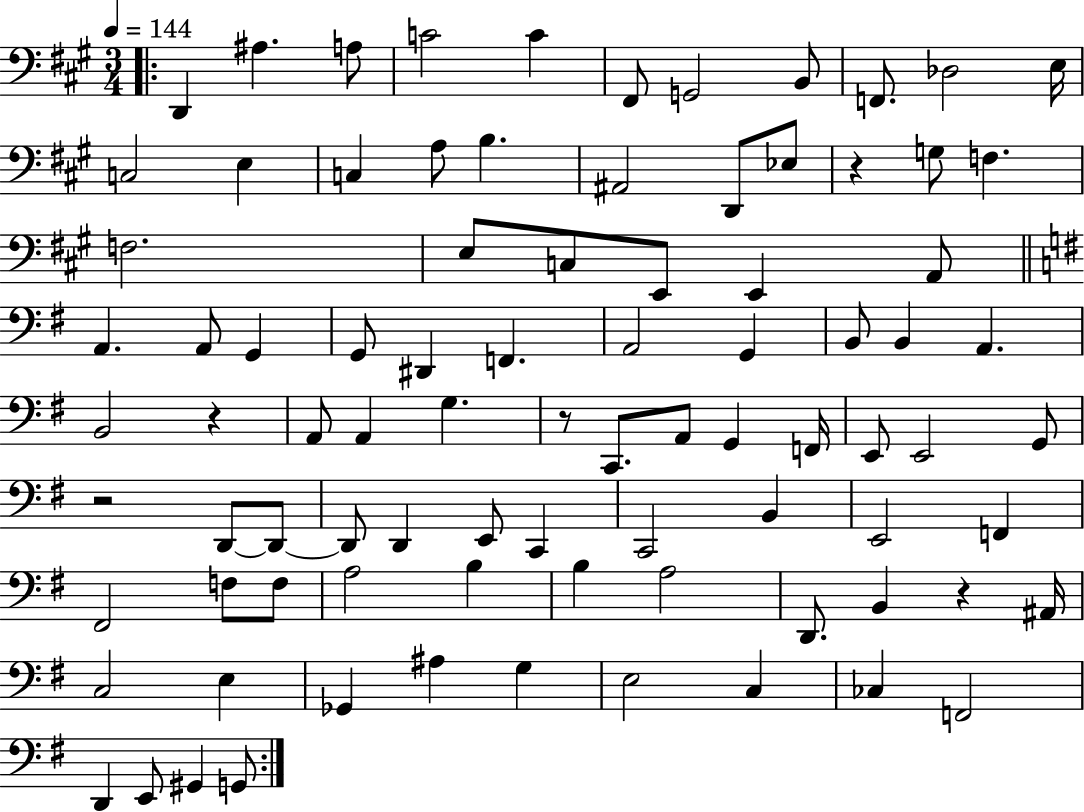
{
  \clef bass
  \numericTimeSignature
  \time 3/4
  \key a \major
  \tempo 4 = 144
  \repeat volta 2 { \bar ".|:" d,4 ais4. a8 | c'2 c'4 | fis,8 g,2 b,8 | f,8. des2 e16 | \break c2 e4 | c4 a8 b4. | ais,2 d,8 ees8 | r4 g8 f4. | \break f2. | e8 c8 e,8 e,4 a,8 | \bar "||" \break \key e \minor a,4. a,8 g,4 | g,8 dis,4 f,4. | a,2 g,4 | b,8 b,4 a,4. | \break b,2 r4 | a,8 a,4 g4. | r8 c,8. a,8 g,4 f,16 | e,8 e,2 g,8 | \break r2 d,8~ d,8~ | d,8 d,4 e,8 c,4 | c,2 b,4 | e,2 f,4 | \break fis,2 f8 f8 | a2 b4 | b4 a2 | d,8. b,4 r4 ais,16 | \break c2 e4 | ges,4 ais4 g4 | e2 c4 | ces4 f,2 | \break d,4 e,8 gis,4 g,8 | }
}